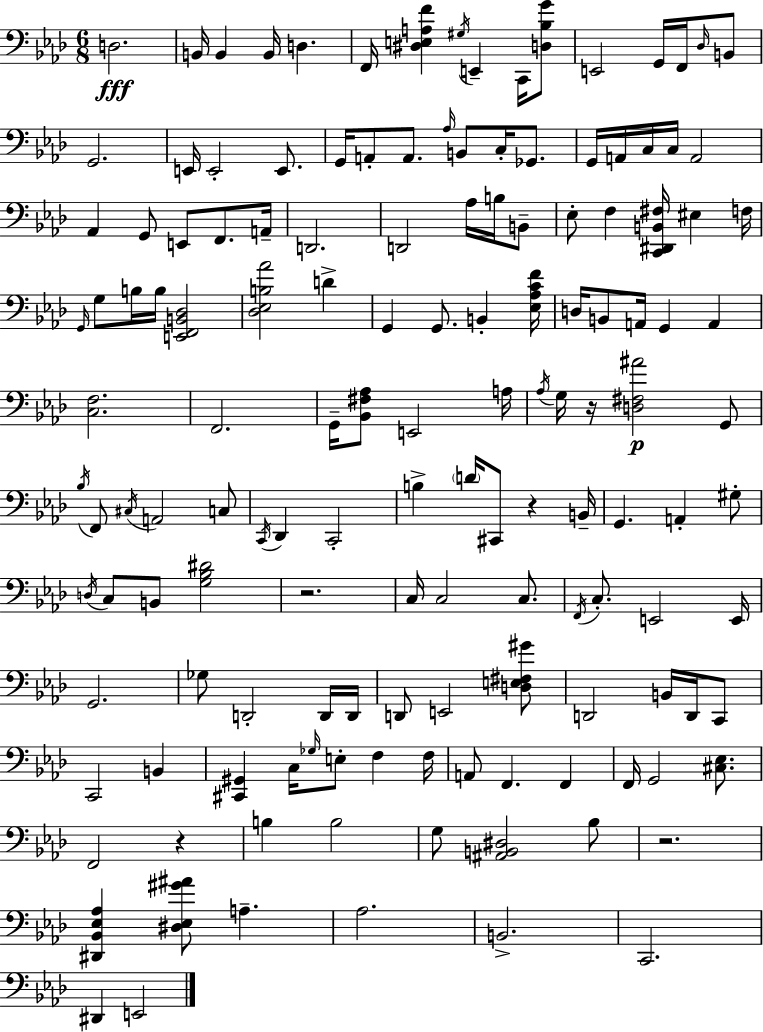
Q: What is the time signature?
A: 6/8